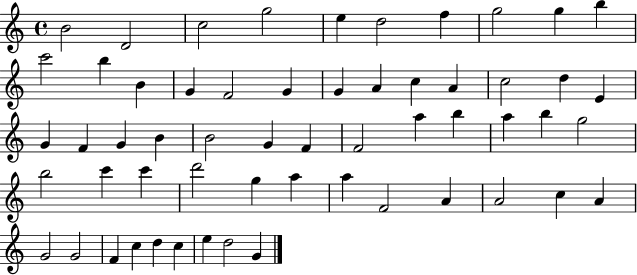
B4/h D4/h C5/h G5/h E5/q D5/h F5/q G5/h G5/q B5/q C6/h B5/q B4/q G4/q F4/h G4/q G4/q A4/q C5/q A4/q C5/h D5/q E4/q G4/q F4/q G4/q B4/q B4/h G4/q F4/q F4/h A5/q B5/q A5/q B5/q G5/h B5/h C6/q C6/q D6/h G5/q A5/q A5/q F4/h A4/q A4/h C5/q A4/q G4/h G4/h F4/q C5/q D5/q C5/q E5/q D5/h G4/q